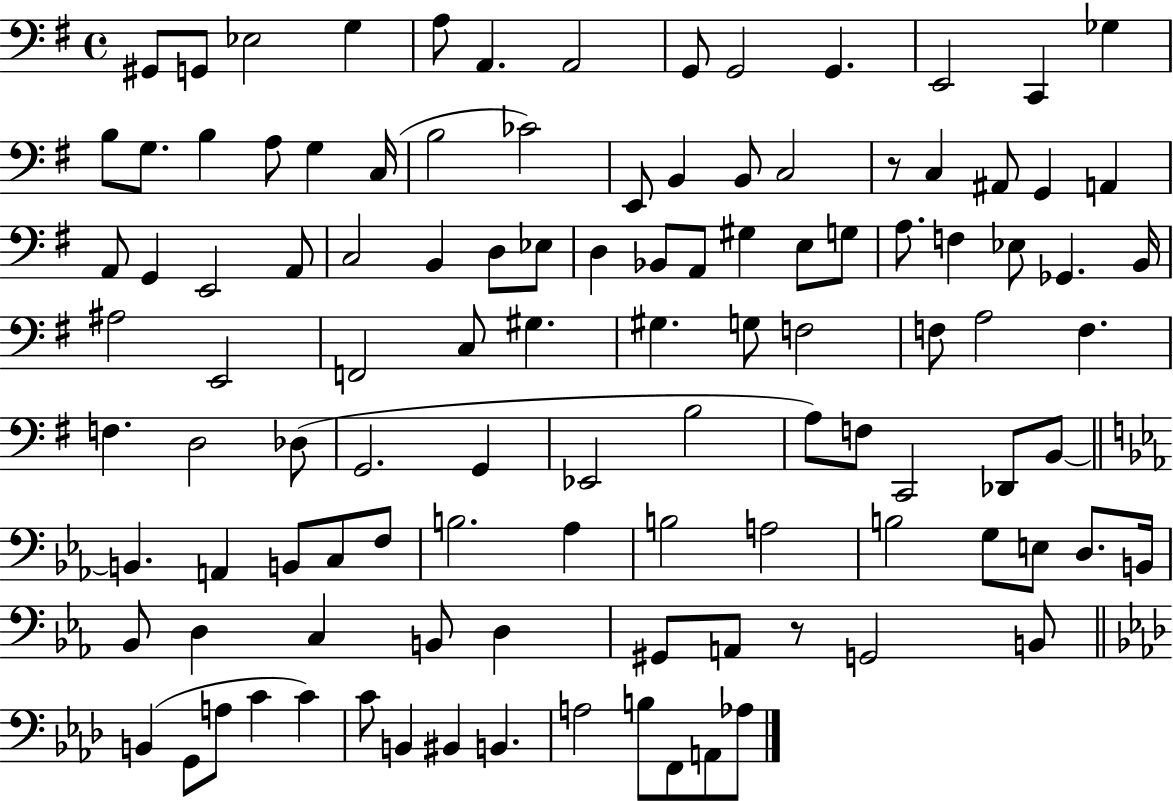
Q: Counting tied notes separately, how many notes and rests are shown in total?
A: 110